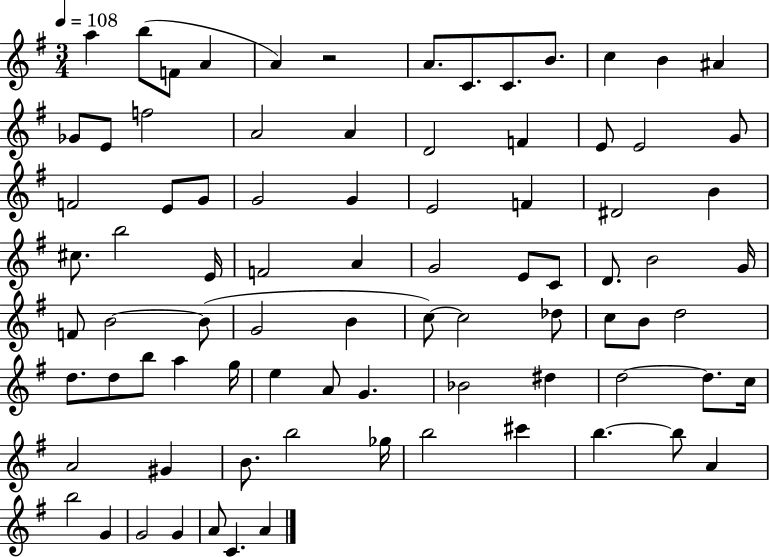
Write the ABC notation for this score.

X:1
T:
M:3/4
L:1/8
Q:1/4=108
K:G
a2 (b =F A2 | A2) z4 | A3/2 C3/2 C3/2 B3/2 | c2 B2 ^A2 |
_G E =f4 | A4 A2 | D4 =F2 | E E4 G |
=F4 E G | G4 G2 | E4 =F2 | ^D4 B2 |
^c3/2 b4 E/2 | =F4 A2 | G4 E C | D3/2 B4 G/2 |
=F B4- (B | G4 B2 | c-) c4 _d | c B d4 |
d3/2 d b a2 g/2 | e2 A G3 | _B4 ^d2 | d4- d3/2 c/2 |
A4 ^G2 | B3/2 b4 _g/2 | b4 ^c'2 | b3- b A2 |
b4 G2 | G4 G2 | A C3 A2 |]